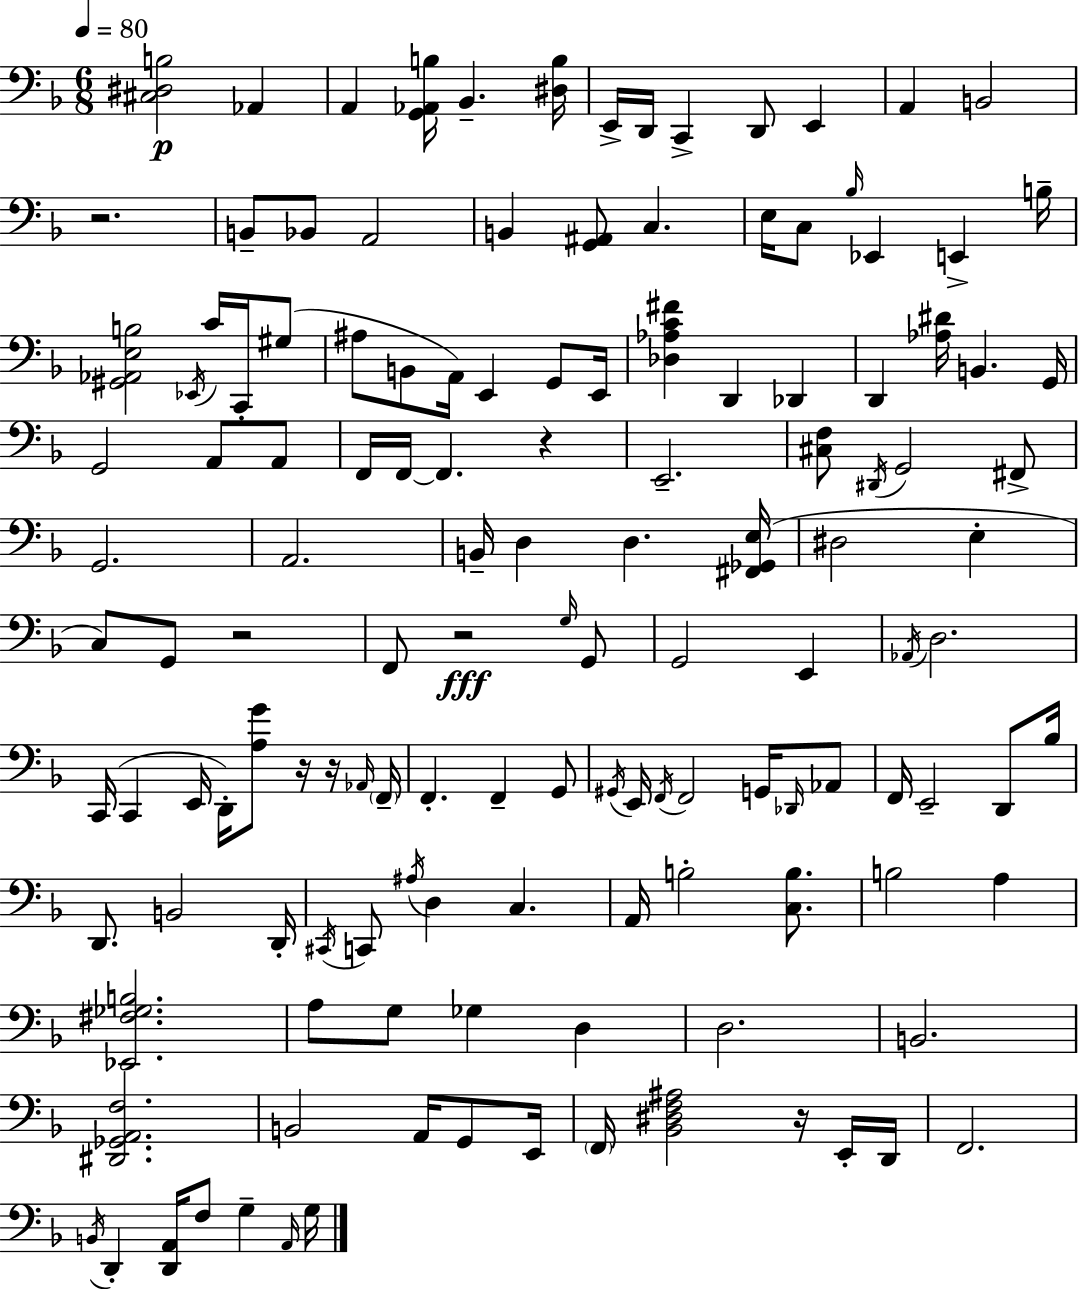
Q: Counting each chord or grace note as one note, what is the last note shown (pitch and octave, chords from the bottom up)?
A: G3